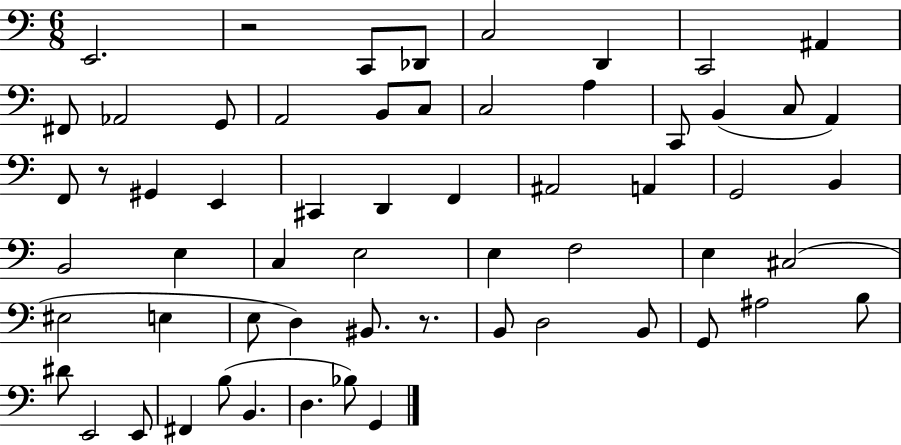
{
  \clef bass
  \numericTimeSignature
  \time 6/8
  \key c \major
  e,2. | r2 c,8 des,8 | c2 d,4 | c,2 ais,4 | \break fis,8 aes,2 g,8 | a,2 b,8 c8 | c2 a4 | c,8 b,4( c8 a,4) | \break f,8 r8 gis,4 e,4 | cis,4 d,4 f,4 | ais,2 a,4 | g,2 b,4 | \break b,2 e4 | c4 e2 | e4 f2 | e4 cis2( | \break eis2 e4 | e8 d4) bis,8. r8. | b,8 d2 b,8 | g,8 ais2 b8 | \break dis'8 e,2 e,8 | fis,4 b8( b,4. | d4. bes8) g,4 | \bar "|."
}